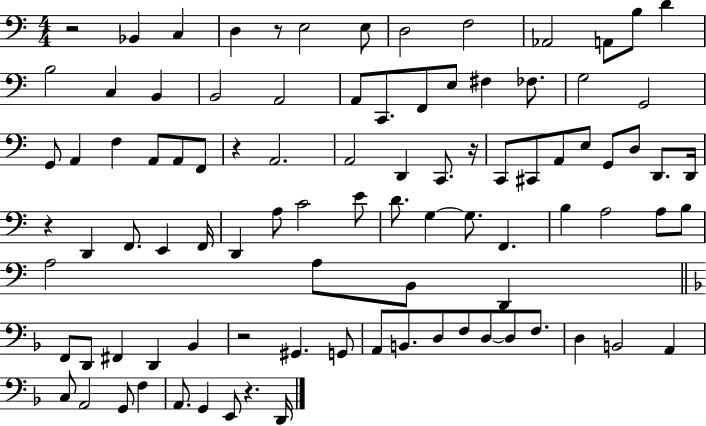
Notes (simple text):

R/h Bb2/q C3/q D3/q R/e E3/h E3/e D3/h F3/h Ab2/h A2/e B3/e D4/q B3/h C3/q B2/q B2/h A2/h A2/e C2/e. F2/e E3/e F#3/q Fb3/e. G3/h G2/h G2/e A2/q F3/q A2/e A2/e F2/e R/q A2/h. A2/h D2/q C2/e. R/s C2/e C#2/e A2/e E3/e G2/e D3/e D2/e. D2/s R/q D2/q F2/e. E2/q F2/s D2/q A3/e C4/h E4/e D4/e. G3/q G3/e. F2/q. B3/q A3/h A3/e B3/e A3/h A3/e B2/e D2/q F2/e D2/e F#2/q D2/q Bb2/q R/h G#2/q. G2/e A2/e B2/e. D3/e F3/e D3/e D3/e F3/e. D3/q B2/h A2/q C3/e A2/h G2/e F3/q A2/e. G2/q E2/e R/q. D2/s